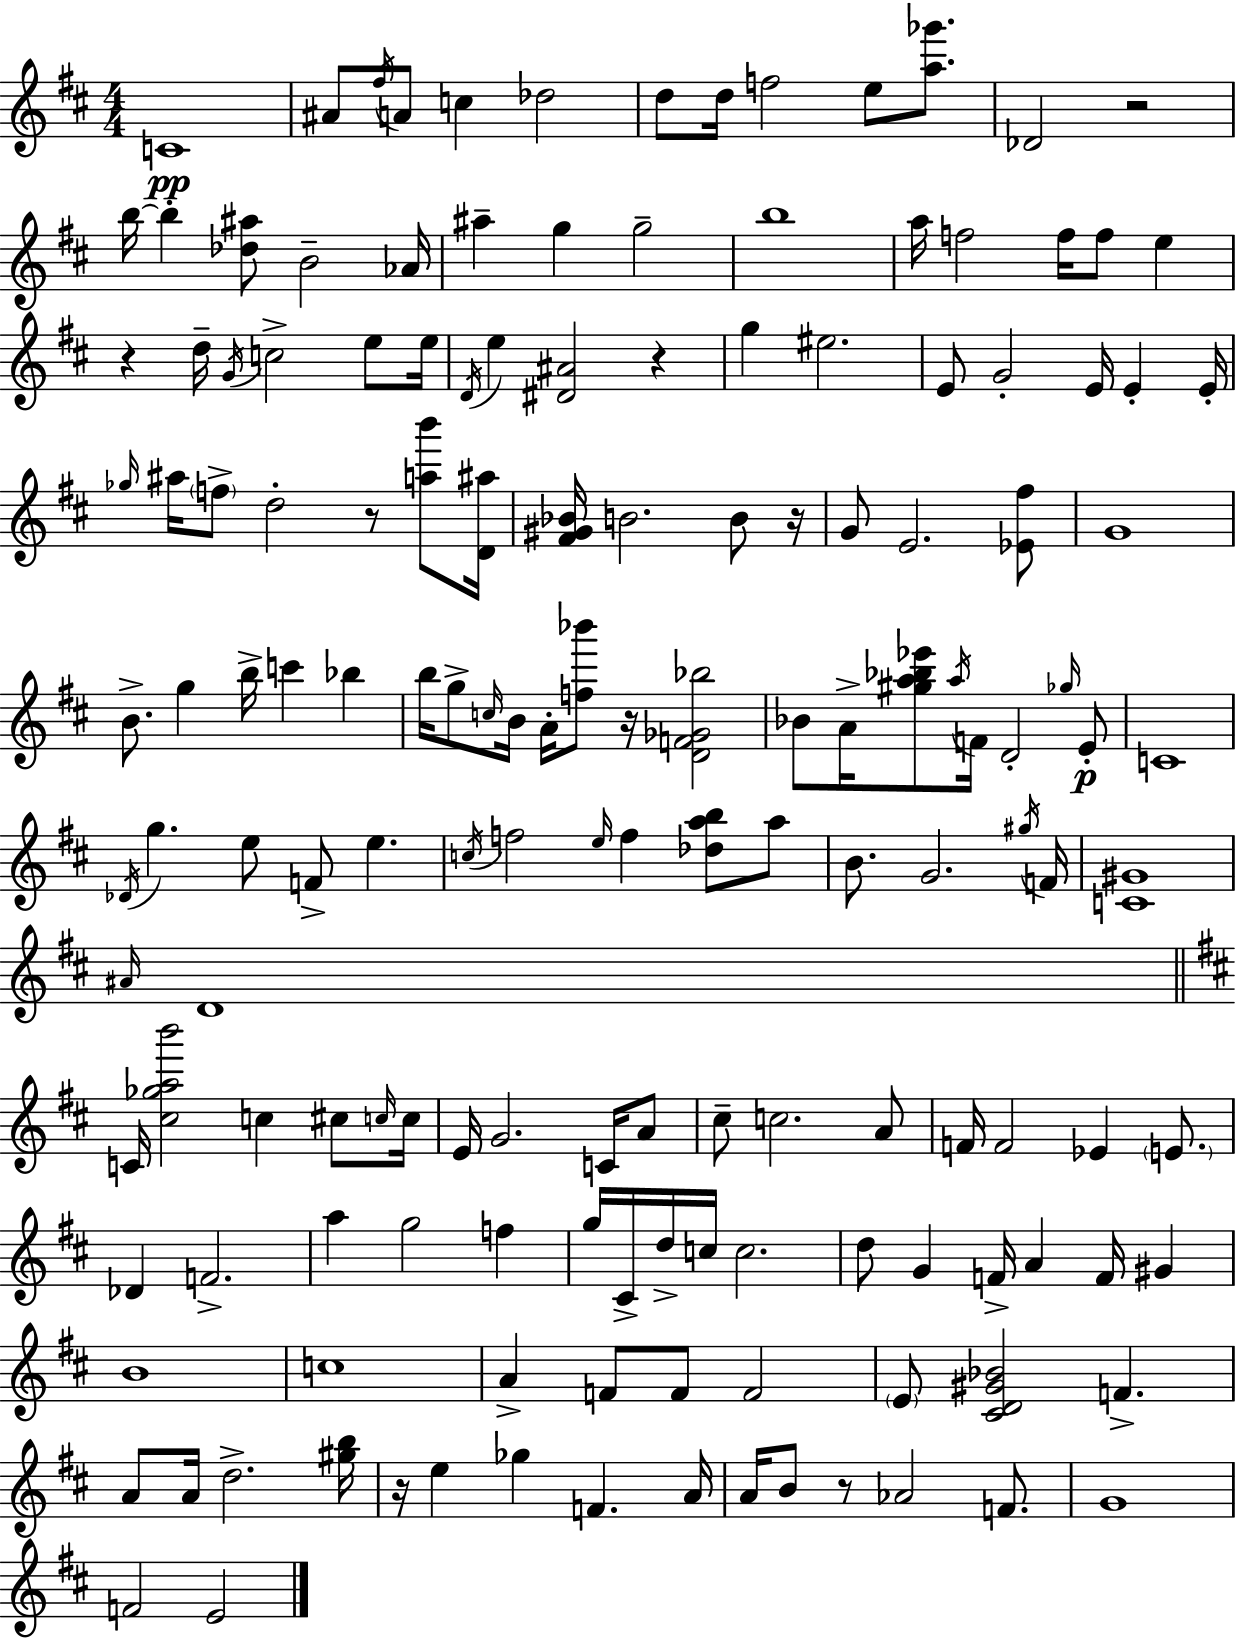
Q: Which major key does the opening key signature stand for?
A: D major